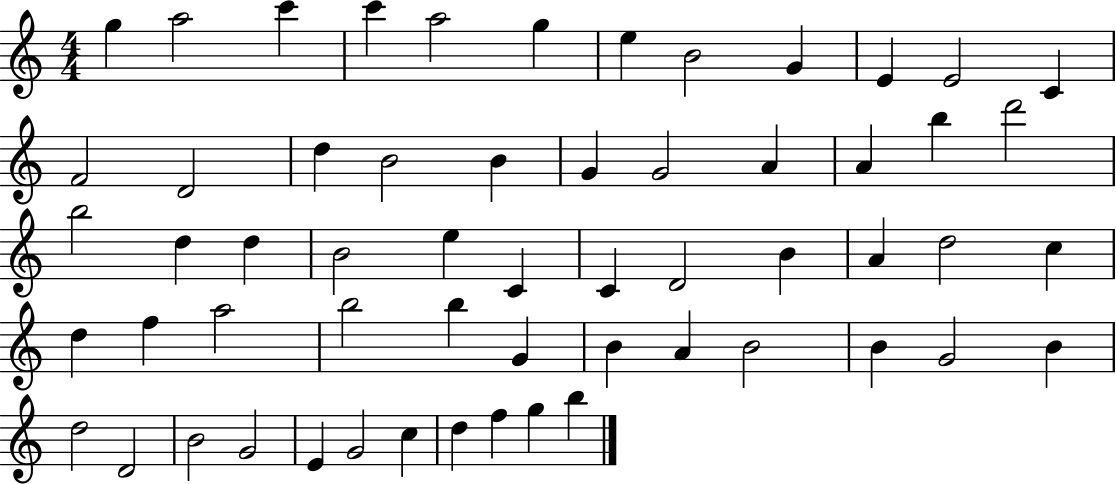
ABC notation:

X:1
T:
M:4/4
L:1/8
K:C
g2 a4 c'2 | c'2 a4 g2 | e2 B4 G2 | E2 E4 C2 |
F4 D4 | d2 B4 B2 | G2 G4 A2 | A2 b2 d'4 |
b4 d2 d2 | B4 e2 C2 | C2 D4 B2 | A2 d4 c2 |
d2 f2 a4 | b4 b2 G2 | B2 A2 B4 | B2 G4 B2 |
d4 D4 | B4 G4 | E2 G4 c2 | d2 f2 g2 b2 |]